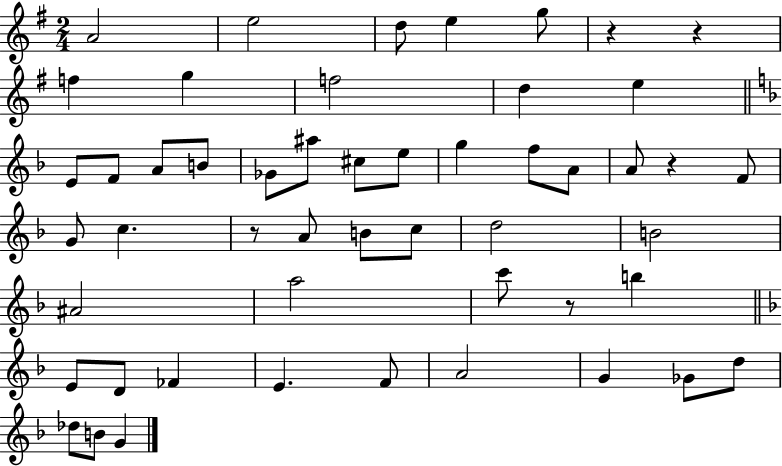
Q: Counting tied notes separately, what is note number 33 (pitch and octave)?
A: C6